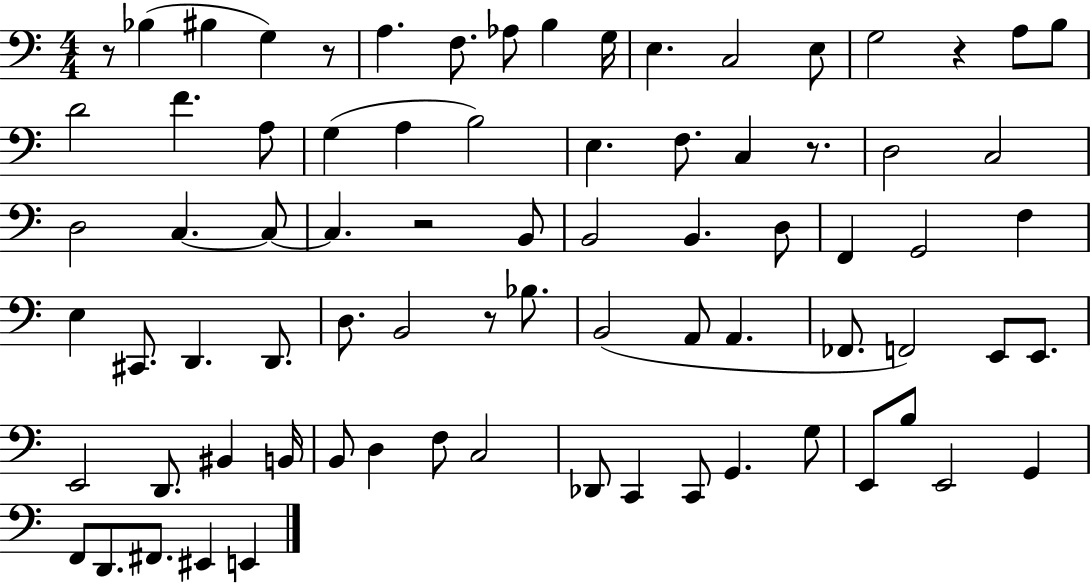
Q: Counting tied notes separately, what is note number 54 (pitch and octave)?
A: B2